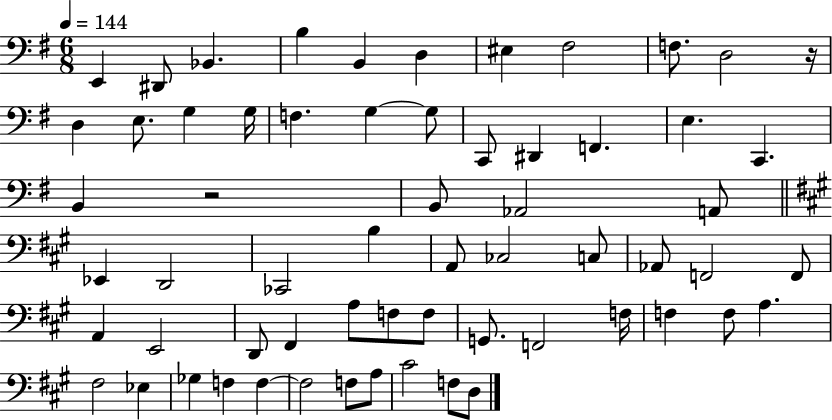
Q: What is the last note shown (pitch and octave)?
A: D3